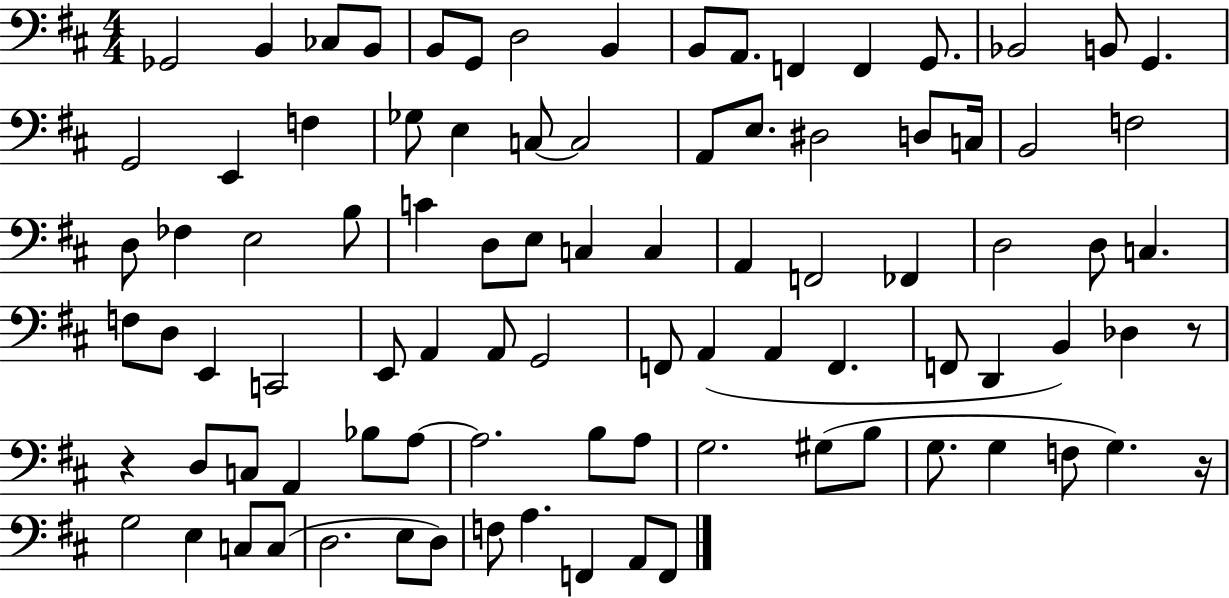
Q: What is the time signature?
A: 4/4